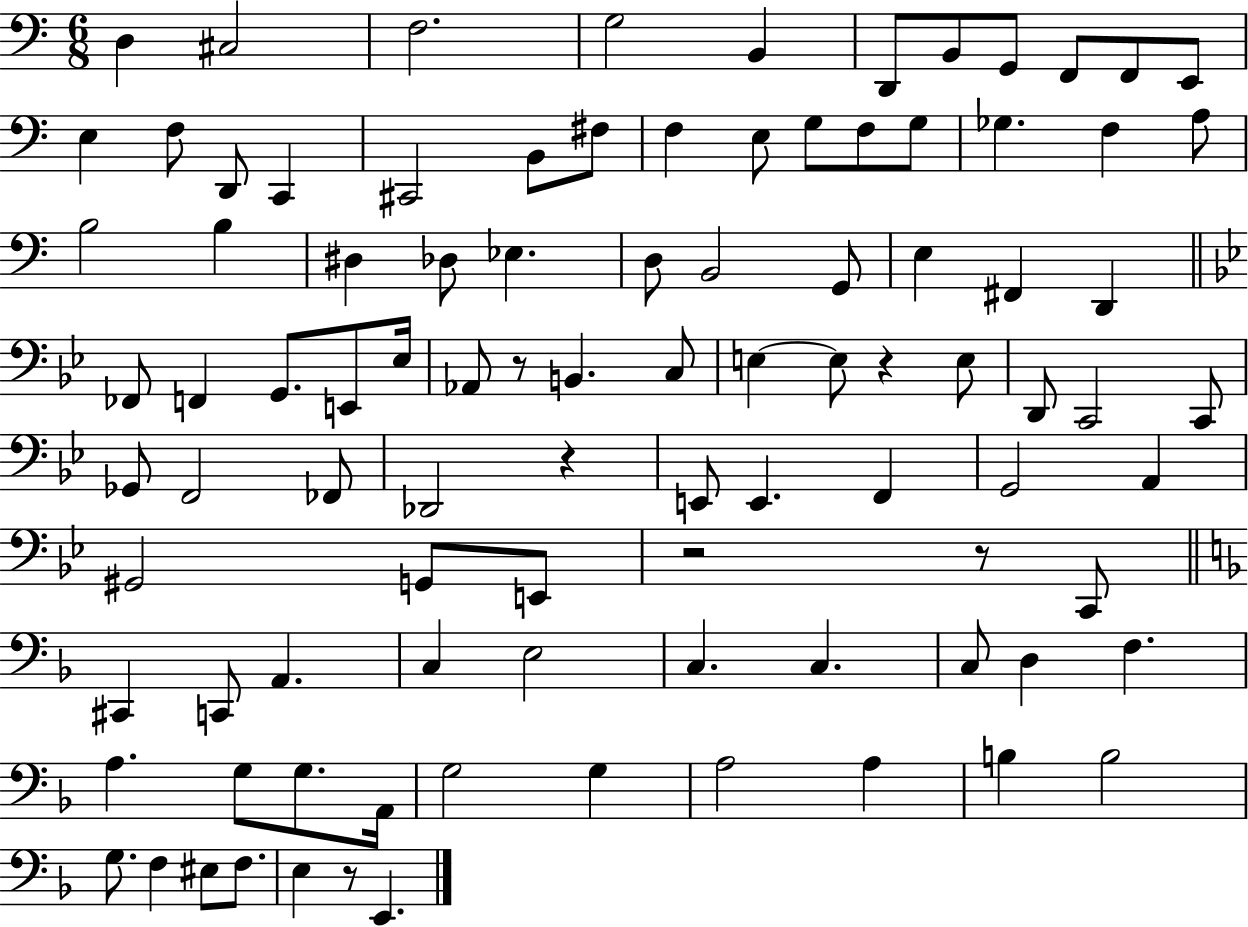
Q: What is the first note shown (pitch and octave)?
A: D3